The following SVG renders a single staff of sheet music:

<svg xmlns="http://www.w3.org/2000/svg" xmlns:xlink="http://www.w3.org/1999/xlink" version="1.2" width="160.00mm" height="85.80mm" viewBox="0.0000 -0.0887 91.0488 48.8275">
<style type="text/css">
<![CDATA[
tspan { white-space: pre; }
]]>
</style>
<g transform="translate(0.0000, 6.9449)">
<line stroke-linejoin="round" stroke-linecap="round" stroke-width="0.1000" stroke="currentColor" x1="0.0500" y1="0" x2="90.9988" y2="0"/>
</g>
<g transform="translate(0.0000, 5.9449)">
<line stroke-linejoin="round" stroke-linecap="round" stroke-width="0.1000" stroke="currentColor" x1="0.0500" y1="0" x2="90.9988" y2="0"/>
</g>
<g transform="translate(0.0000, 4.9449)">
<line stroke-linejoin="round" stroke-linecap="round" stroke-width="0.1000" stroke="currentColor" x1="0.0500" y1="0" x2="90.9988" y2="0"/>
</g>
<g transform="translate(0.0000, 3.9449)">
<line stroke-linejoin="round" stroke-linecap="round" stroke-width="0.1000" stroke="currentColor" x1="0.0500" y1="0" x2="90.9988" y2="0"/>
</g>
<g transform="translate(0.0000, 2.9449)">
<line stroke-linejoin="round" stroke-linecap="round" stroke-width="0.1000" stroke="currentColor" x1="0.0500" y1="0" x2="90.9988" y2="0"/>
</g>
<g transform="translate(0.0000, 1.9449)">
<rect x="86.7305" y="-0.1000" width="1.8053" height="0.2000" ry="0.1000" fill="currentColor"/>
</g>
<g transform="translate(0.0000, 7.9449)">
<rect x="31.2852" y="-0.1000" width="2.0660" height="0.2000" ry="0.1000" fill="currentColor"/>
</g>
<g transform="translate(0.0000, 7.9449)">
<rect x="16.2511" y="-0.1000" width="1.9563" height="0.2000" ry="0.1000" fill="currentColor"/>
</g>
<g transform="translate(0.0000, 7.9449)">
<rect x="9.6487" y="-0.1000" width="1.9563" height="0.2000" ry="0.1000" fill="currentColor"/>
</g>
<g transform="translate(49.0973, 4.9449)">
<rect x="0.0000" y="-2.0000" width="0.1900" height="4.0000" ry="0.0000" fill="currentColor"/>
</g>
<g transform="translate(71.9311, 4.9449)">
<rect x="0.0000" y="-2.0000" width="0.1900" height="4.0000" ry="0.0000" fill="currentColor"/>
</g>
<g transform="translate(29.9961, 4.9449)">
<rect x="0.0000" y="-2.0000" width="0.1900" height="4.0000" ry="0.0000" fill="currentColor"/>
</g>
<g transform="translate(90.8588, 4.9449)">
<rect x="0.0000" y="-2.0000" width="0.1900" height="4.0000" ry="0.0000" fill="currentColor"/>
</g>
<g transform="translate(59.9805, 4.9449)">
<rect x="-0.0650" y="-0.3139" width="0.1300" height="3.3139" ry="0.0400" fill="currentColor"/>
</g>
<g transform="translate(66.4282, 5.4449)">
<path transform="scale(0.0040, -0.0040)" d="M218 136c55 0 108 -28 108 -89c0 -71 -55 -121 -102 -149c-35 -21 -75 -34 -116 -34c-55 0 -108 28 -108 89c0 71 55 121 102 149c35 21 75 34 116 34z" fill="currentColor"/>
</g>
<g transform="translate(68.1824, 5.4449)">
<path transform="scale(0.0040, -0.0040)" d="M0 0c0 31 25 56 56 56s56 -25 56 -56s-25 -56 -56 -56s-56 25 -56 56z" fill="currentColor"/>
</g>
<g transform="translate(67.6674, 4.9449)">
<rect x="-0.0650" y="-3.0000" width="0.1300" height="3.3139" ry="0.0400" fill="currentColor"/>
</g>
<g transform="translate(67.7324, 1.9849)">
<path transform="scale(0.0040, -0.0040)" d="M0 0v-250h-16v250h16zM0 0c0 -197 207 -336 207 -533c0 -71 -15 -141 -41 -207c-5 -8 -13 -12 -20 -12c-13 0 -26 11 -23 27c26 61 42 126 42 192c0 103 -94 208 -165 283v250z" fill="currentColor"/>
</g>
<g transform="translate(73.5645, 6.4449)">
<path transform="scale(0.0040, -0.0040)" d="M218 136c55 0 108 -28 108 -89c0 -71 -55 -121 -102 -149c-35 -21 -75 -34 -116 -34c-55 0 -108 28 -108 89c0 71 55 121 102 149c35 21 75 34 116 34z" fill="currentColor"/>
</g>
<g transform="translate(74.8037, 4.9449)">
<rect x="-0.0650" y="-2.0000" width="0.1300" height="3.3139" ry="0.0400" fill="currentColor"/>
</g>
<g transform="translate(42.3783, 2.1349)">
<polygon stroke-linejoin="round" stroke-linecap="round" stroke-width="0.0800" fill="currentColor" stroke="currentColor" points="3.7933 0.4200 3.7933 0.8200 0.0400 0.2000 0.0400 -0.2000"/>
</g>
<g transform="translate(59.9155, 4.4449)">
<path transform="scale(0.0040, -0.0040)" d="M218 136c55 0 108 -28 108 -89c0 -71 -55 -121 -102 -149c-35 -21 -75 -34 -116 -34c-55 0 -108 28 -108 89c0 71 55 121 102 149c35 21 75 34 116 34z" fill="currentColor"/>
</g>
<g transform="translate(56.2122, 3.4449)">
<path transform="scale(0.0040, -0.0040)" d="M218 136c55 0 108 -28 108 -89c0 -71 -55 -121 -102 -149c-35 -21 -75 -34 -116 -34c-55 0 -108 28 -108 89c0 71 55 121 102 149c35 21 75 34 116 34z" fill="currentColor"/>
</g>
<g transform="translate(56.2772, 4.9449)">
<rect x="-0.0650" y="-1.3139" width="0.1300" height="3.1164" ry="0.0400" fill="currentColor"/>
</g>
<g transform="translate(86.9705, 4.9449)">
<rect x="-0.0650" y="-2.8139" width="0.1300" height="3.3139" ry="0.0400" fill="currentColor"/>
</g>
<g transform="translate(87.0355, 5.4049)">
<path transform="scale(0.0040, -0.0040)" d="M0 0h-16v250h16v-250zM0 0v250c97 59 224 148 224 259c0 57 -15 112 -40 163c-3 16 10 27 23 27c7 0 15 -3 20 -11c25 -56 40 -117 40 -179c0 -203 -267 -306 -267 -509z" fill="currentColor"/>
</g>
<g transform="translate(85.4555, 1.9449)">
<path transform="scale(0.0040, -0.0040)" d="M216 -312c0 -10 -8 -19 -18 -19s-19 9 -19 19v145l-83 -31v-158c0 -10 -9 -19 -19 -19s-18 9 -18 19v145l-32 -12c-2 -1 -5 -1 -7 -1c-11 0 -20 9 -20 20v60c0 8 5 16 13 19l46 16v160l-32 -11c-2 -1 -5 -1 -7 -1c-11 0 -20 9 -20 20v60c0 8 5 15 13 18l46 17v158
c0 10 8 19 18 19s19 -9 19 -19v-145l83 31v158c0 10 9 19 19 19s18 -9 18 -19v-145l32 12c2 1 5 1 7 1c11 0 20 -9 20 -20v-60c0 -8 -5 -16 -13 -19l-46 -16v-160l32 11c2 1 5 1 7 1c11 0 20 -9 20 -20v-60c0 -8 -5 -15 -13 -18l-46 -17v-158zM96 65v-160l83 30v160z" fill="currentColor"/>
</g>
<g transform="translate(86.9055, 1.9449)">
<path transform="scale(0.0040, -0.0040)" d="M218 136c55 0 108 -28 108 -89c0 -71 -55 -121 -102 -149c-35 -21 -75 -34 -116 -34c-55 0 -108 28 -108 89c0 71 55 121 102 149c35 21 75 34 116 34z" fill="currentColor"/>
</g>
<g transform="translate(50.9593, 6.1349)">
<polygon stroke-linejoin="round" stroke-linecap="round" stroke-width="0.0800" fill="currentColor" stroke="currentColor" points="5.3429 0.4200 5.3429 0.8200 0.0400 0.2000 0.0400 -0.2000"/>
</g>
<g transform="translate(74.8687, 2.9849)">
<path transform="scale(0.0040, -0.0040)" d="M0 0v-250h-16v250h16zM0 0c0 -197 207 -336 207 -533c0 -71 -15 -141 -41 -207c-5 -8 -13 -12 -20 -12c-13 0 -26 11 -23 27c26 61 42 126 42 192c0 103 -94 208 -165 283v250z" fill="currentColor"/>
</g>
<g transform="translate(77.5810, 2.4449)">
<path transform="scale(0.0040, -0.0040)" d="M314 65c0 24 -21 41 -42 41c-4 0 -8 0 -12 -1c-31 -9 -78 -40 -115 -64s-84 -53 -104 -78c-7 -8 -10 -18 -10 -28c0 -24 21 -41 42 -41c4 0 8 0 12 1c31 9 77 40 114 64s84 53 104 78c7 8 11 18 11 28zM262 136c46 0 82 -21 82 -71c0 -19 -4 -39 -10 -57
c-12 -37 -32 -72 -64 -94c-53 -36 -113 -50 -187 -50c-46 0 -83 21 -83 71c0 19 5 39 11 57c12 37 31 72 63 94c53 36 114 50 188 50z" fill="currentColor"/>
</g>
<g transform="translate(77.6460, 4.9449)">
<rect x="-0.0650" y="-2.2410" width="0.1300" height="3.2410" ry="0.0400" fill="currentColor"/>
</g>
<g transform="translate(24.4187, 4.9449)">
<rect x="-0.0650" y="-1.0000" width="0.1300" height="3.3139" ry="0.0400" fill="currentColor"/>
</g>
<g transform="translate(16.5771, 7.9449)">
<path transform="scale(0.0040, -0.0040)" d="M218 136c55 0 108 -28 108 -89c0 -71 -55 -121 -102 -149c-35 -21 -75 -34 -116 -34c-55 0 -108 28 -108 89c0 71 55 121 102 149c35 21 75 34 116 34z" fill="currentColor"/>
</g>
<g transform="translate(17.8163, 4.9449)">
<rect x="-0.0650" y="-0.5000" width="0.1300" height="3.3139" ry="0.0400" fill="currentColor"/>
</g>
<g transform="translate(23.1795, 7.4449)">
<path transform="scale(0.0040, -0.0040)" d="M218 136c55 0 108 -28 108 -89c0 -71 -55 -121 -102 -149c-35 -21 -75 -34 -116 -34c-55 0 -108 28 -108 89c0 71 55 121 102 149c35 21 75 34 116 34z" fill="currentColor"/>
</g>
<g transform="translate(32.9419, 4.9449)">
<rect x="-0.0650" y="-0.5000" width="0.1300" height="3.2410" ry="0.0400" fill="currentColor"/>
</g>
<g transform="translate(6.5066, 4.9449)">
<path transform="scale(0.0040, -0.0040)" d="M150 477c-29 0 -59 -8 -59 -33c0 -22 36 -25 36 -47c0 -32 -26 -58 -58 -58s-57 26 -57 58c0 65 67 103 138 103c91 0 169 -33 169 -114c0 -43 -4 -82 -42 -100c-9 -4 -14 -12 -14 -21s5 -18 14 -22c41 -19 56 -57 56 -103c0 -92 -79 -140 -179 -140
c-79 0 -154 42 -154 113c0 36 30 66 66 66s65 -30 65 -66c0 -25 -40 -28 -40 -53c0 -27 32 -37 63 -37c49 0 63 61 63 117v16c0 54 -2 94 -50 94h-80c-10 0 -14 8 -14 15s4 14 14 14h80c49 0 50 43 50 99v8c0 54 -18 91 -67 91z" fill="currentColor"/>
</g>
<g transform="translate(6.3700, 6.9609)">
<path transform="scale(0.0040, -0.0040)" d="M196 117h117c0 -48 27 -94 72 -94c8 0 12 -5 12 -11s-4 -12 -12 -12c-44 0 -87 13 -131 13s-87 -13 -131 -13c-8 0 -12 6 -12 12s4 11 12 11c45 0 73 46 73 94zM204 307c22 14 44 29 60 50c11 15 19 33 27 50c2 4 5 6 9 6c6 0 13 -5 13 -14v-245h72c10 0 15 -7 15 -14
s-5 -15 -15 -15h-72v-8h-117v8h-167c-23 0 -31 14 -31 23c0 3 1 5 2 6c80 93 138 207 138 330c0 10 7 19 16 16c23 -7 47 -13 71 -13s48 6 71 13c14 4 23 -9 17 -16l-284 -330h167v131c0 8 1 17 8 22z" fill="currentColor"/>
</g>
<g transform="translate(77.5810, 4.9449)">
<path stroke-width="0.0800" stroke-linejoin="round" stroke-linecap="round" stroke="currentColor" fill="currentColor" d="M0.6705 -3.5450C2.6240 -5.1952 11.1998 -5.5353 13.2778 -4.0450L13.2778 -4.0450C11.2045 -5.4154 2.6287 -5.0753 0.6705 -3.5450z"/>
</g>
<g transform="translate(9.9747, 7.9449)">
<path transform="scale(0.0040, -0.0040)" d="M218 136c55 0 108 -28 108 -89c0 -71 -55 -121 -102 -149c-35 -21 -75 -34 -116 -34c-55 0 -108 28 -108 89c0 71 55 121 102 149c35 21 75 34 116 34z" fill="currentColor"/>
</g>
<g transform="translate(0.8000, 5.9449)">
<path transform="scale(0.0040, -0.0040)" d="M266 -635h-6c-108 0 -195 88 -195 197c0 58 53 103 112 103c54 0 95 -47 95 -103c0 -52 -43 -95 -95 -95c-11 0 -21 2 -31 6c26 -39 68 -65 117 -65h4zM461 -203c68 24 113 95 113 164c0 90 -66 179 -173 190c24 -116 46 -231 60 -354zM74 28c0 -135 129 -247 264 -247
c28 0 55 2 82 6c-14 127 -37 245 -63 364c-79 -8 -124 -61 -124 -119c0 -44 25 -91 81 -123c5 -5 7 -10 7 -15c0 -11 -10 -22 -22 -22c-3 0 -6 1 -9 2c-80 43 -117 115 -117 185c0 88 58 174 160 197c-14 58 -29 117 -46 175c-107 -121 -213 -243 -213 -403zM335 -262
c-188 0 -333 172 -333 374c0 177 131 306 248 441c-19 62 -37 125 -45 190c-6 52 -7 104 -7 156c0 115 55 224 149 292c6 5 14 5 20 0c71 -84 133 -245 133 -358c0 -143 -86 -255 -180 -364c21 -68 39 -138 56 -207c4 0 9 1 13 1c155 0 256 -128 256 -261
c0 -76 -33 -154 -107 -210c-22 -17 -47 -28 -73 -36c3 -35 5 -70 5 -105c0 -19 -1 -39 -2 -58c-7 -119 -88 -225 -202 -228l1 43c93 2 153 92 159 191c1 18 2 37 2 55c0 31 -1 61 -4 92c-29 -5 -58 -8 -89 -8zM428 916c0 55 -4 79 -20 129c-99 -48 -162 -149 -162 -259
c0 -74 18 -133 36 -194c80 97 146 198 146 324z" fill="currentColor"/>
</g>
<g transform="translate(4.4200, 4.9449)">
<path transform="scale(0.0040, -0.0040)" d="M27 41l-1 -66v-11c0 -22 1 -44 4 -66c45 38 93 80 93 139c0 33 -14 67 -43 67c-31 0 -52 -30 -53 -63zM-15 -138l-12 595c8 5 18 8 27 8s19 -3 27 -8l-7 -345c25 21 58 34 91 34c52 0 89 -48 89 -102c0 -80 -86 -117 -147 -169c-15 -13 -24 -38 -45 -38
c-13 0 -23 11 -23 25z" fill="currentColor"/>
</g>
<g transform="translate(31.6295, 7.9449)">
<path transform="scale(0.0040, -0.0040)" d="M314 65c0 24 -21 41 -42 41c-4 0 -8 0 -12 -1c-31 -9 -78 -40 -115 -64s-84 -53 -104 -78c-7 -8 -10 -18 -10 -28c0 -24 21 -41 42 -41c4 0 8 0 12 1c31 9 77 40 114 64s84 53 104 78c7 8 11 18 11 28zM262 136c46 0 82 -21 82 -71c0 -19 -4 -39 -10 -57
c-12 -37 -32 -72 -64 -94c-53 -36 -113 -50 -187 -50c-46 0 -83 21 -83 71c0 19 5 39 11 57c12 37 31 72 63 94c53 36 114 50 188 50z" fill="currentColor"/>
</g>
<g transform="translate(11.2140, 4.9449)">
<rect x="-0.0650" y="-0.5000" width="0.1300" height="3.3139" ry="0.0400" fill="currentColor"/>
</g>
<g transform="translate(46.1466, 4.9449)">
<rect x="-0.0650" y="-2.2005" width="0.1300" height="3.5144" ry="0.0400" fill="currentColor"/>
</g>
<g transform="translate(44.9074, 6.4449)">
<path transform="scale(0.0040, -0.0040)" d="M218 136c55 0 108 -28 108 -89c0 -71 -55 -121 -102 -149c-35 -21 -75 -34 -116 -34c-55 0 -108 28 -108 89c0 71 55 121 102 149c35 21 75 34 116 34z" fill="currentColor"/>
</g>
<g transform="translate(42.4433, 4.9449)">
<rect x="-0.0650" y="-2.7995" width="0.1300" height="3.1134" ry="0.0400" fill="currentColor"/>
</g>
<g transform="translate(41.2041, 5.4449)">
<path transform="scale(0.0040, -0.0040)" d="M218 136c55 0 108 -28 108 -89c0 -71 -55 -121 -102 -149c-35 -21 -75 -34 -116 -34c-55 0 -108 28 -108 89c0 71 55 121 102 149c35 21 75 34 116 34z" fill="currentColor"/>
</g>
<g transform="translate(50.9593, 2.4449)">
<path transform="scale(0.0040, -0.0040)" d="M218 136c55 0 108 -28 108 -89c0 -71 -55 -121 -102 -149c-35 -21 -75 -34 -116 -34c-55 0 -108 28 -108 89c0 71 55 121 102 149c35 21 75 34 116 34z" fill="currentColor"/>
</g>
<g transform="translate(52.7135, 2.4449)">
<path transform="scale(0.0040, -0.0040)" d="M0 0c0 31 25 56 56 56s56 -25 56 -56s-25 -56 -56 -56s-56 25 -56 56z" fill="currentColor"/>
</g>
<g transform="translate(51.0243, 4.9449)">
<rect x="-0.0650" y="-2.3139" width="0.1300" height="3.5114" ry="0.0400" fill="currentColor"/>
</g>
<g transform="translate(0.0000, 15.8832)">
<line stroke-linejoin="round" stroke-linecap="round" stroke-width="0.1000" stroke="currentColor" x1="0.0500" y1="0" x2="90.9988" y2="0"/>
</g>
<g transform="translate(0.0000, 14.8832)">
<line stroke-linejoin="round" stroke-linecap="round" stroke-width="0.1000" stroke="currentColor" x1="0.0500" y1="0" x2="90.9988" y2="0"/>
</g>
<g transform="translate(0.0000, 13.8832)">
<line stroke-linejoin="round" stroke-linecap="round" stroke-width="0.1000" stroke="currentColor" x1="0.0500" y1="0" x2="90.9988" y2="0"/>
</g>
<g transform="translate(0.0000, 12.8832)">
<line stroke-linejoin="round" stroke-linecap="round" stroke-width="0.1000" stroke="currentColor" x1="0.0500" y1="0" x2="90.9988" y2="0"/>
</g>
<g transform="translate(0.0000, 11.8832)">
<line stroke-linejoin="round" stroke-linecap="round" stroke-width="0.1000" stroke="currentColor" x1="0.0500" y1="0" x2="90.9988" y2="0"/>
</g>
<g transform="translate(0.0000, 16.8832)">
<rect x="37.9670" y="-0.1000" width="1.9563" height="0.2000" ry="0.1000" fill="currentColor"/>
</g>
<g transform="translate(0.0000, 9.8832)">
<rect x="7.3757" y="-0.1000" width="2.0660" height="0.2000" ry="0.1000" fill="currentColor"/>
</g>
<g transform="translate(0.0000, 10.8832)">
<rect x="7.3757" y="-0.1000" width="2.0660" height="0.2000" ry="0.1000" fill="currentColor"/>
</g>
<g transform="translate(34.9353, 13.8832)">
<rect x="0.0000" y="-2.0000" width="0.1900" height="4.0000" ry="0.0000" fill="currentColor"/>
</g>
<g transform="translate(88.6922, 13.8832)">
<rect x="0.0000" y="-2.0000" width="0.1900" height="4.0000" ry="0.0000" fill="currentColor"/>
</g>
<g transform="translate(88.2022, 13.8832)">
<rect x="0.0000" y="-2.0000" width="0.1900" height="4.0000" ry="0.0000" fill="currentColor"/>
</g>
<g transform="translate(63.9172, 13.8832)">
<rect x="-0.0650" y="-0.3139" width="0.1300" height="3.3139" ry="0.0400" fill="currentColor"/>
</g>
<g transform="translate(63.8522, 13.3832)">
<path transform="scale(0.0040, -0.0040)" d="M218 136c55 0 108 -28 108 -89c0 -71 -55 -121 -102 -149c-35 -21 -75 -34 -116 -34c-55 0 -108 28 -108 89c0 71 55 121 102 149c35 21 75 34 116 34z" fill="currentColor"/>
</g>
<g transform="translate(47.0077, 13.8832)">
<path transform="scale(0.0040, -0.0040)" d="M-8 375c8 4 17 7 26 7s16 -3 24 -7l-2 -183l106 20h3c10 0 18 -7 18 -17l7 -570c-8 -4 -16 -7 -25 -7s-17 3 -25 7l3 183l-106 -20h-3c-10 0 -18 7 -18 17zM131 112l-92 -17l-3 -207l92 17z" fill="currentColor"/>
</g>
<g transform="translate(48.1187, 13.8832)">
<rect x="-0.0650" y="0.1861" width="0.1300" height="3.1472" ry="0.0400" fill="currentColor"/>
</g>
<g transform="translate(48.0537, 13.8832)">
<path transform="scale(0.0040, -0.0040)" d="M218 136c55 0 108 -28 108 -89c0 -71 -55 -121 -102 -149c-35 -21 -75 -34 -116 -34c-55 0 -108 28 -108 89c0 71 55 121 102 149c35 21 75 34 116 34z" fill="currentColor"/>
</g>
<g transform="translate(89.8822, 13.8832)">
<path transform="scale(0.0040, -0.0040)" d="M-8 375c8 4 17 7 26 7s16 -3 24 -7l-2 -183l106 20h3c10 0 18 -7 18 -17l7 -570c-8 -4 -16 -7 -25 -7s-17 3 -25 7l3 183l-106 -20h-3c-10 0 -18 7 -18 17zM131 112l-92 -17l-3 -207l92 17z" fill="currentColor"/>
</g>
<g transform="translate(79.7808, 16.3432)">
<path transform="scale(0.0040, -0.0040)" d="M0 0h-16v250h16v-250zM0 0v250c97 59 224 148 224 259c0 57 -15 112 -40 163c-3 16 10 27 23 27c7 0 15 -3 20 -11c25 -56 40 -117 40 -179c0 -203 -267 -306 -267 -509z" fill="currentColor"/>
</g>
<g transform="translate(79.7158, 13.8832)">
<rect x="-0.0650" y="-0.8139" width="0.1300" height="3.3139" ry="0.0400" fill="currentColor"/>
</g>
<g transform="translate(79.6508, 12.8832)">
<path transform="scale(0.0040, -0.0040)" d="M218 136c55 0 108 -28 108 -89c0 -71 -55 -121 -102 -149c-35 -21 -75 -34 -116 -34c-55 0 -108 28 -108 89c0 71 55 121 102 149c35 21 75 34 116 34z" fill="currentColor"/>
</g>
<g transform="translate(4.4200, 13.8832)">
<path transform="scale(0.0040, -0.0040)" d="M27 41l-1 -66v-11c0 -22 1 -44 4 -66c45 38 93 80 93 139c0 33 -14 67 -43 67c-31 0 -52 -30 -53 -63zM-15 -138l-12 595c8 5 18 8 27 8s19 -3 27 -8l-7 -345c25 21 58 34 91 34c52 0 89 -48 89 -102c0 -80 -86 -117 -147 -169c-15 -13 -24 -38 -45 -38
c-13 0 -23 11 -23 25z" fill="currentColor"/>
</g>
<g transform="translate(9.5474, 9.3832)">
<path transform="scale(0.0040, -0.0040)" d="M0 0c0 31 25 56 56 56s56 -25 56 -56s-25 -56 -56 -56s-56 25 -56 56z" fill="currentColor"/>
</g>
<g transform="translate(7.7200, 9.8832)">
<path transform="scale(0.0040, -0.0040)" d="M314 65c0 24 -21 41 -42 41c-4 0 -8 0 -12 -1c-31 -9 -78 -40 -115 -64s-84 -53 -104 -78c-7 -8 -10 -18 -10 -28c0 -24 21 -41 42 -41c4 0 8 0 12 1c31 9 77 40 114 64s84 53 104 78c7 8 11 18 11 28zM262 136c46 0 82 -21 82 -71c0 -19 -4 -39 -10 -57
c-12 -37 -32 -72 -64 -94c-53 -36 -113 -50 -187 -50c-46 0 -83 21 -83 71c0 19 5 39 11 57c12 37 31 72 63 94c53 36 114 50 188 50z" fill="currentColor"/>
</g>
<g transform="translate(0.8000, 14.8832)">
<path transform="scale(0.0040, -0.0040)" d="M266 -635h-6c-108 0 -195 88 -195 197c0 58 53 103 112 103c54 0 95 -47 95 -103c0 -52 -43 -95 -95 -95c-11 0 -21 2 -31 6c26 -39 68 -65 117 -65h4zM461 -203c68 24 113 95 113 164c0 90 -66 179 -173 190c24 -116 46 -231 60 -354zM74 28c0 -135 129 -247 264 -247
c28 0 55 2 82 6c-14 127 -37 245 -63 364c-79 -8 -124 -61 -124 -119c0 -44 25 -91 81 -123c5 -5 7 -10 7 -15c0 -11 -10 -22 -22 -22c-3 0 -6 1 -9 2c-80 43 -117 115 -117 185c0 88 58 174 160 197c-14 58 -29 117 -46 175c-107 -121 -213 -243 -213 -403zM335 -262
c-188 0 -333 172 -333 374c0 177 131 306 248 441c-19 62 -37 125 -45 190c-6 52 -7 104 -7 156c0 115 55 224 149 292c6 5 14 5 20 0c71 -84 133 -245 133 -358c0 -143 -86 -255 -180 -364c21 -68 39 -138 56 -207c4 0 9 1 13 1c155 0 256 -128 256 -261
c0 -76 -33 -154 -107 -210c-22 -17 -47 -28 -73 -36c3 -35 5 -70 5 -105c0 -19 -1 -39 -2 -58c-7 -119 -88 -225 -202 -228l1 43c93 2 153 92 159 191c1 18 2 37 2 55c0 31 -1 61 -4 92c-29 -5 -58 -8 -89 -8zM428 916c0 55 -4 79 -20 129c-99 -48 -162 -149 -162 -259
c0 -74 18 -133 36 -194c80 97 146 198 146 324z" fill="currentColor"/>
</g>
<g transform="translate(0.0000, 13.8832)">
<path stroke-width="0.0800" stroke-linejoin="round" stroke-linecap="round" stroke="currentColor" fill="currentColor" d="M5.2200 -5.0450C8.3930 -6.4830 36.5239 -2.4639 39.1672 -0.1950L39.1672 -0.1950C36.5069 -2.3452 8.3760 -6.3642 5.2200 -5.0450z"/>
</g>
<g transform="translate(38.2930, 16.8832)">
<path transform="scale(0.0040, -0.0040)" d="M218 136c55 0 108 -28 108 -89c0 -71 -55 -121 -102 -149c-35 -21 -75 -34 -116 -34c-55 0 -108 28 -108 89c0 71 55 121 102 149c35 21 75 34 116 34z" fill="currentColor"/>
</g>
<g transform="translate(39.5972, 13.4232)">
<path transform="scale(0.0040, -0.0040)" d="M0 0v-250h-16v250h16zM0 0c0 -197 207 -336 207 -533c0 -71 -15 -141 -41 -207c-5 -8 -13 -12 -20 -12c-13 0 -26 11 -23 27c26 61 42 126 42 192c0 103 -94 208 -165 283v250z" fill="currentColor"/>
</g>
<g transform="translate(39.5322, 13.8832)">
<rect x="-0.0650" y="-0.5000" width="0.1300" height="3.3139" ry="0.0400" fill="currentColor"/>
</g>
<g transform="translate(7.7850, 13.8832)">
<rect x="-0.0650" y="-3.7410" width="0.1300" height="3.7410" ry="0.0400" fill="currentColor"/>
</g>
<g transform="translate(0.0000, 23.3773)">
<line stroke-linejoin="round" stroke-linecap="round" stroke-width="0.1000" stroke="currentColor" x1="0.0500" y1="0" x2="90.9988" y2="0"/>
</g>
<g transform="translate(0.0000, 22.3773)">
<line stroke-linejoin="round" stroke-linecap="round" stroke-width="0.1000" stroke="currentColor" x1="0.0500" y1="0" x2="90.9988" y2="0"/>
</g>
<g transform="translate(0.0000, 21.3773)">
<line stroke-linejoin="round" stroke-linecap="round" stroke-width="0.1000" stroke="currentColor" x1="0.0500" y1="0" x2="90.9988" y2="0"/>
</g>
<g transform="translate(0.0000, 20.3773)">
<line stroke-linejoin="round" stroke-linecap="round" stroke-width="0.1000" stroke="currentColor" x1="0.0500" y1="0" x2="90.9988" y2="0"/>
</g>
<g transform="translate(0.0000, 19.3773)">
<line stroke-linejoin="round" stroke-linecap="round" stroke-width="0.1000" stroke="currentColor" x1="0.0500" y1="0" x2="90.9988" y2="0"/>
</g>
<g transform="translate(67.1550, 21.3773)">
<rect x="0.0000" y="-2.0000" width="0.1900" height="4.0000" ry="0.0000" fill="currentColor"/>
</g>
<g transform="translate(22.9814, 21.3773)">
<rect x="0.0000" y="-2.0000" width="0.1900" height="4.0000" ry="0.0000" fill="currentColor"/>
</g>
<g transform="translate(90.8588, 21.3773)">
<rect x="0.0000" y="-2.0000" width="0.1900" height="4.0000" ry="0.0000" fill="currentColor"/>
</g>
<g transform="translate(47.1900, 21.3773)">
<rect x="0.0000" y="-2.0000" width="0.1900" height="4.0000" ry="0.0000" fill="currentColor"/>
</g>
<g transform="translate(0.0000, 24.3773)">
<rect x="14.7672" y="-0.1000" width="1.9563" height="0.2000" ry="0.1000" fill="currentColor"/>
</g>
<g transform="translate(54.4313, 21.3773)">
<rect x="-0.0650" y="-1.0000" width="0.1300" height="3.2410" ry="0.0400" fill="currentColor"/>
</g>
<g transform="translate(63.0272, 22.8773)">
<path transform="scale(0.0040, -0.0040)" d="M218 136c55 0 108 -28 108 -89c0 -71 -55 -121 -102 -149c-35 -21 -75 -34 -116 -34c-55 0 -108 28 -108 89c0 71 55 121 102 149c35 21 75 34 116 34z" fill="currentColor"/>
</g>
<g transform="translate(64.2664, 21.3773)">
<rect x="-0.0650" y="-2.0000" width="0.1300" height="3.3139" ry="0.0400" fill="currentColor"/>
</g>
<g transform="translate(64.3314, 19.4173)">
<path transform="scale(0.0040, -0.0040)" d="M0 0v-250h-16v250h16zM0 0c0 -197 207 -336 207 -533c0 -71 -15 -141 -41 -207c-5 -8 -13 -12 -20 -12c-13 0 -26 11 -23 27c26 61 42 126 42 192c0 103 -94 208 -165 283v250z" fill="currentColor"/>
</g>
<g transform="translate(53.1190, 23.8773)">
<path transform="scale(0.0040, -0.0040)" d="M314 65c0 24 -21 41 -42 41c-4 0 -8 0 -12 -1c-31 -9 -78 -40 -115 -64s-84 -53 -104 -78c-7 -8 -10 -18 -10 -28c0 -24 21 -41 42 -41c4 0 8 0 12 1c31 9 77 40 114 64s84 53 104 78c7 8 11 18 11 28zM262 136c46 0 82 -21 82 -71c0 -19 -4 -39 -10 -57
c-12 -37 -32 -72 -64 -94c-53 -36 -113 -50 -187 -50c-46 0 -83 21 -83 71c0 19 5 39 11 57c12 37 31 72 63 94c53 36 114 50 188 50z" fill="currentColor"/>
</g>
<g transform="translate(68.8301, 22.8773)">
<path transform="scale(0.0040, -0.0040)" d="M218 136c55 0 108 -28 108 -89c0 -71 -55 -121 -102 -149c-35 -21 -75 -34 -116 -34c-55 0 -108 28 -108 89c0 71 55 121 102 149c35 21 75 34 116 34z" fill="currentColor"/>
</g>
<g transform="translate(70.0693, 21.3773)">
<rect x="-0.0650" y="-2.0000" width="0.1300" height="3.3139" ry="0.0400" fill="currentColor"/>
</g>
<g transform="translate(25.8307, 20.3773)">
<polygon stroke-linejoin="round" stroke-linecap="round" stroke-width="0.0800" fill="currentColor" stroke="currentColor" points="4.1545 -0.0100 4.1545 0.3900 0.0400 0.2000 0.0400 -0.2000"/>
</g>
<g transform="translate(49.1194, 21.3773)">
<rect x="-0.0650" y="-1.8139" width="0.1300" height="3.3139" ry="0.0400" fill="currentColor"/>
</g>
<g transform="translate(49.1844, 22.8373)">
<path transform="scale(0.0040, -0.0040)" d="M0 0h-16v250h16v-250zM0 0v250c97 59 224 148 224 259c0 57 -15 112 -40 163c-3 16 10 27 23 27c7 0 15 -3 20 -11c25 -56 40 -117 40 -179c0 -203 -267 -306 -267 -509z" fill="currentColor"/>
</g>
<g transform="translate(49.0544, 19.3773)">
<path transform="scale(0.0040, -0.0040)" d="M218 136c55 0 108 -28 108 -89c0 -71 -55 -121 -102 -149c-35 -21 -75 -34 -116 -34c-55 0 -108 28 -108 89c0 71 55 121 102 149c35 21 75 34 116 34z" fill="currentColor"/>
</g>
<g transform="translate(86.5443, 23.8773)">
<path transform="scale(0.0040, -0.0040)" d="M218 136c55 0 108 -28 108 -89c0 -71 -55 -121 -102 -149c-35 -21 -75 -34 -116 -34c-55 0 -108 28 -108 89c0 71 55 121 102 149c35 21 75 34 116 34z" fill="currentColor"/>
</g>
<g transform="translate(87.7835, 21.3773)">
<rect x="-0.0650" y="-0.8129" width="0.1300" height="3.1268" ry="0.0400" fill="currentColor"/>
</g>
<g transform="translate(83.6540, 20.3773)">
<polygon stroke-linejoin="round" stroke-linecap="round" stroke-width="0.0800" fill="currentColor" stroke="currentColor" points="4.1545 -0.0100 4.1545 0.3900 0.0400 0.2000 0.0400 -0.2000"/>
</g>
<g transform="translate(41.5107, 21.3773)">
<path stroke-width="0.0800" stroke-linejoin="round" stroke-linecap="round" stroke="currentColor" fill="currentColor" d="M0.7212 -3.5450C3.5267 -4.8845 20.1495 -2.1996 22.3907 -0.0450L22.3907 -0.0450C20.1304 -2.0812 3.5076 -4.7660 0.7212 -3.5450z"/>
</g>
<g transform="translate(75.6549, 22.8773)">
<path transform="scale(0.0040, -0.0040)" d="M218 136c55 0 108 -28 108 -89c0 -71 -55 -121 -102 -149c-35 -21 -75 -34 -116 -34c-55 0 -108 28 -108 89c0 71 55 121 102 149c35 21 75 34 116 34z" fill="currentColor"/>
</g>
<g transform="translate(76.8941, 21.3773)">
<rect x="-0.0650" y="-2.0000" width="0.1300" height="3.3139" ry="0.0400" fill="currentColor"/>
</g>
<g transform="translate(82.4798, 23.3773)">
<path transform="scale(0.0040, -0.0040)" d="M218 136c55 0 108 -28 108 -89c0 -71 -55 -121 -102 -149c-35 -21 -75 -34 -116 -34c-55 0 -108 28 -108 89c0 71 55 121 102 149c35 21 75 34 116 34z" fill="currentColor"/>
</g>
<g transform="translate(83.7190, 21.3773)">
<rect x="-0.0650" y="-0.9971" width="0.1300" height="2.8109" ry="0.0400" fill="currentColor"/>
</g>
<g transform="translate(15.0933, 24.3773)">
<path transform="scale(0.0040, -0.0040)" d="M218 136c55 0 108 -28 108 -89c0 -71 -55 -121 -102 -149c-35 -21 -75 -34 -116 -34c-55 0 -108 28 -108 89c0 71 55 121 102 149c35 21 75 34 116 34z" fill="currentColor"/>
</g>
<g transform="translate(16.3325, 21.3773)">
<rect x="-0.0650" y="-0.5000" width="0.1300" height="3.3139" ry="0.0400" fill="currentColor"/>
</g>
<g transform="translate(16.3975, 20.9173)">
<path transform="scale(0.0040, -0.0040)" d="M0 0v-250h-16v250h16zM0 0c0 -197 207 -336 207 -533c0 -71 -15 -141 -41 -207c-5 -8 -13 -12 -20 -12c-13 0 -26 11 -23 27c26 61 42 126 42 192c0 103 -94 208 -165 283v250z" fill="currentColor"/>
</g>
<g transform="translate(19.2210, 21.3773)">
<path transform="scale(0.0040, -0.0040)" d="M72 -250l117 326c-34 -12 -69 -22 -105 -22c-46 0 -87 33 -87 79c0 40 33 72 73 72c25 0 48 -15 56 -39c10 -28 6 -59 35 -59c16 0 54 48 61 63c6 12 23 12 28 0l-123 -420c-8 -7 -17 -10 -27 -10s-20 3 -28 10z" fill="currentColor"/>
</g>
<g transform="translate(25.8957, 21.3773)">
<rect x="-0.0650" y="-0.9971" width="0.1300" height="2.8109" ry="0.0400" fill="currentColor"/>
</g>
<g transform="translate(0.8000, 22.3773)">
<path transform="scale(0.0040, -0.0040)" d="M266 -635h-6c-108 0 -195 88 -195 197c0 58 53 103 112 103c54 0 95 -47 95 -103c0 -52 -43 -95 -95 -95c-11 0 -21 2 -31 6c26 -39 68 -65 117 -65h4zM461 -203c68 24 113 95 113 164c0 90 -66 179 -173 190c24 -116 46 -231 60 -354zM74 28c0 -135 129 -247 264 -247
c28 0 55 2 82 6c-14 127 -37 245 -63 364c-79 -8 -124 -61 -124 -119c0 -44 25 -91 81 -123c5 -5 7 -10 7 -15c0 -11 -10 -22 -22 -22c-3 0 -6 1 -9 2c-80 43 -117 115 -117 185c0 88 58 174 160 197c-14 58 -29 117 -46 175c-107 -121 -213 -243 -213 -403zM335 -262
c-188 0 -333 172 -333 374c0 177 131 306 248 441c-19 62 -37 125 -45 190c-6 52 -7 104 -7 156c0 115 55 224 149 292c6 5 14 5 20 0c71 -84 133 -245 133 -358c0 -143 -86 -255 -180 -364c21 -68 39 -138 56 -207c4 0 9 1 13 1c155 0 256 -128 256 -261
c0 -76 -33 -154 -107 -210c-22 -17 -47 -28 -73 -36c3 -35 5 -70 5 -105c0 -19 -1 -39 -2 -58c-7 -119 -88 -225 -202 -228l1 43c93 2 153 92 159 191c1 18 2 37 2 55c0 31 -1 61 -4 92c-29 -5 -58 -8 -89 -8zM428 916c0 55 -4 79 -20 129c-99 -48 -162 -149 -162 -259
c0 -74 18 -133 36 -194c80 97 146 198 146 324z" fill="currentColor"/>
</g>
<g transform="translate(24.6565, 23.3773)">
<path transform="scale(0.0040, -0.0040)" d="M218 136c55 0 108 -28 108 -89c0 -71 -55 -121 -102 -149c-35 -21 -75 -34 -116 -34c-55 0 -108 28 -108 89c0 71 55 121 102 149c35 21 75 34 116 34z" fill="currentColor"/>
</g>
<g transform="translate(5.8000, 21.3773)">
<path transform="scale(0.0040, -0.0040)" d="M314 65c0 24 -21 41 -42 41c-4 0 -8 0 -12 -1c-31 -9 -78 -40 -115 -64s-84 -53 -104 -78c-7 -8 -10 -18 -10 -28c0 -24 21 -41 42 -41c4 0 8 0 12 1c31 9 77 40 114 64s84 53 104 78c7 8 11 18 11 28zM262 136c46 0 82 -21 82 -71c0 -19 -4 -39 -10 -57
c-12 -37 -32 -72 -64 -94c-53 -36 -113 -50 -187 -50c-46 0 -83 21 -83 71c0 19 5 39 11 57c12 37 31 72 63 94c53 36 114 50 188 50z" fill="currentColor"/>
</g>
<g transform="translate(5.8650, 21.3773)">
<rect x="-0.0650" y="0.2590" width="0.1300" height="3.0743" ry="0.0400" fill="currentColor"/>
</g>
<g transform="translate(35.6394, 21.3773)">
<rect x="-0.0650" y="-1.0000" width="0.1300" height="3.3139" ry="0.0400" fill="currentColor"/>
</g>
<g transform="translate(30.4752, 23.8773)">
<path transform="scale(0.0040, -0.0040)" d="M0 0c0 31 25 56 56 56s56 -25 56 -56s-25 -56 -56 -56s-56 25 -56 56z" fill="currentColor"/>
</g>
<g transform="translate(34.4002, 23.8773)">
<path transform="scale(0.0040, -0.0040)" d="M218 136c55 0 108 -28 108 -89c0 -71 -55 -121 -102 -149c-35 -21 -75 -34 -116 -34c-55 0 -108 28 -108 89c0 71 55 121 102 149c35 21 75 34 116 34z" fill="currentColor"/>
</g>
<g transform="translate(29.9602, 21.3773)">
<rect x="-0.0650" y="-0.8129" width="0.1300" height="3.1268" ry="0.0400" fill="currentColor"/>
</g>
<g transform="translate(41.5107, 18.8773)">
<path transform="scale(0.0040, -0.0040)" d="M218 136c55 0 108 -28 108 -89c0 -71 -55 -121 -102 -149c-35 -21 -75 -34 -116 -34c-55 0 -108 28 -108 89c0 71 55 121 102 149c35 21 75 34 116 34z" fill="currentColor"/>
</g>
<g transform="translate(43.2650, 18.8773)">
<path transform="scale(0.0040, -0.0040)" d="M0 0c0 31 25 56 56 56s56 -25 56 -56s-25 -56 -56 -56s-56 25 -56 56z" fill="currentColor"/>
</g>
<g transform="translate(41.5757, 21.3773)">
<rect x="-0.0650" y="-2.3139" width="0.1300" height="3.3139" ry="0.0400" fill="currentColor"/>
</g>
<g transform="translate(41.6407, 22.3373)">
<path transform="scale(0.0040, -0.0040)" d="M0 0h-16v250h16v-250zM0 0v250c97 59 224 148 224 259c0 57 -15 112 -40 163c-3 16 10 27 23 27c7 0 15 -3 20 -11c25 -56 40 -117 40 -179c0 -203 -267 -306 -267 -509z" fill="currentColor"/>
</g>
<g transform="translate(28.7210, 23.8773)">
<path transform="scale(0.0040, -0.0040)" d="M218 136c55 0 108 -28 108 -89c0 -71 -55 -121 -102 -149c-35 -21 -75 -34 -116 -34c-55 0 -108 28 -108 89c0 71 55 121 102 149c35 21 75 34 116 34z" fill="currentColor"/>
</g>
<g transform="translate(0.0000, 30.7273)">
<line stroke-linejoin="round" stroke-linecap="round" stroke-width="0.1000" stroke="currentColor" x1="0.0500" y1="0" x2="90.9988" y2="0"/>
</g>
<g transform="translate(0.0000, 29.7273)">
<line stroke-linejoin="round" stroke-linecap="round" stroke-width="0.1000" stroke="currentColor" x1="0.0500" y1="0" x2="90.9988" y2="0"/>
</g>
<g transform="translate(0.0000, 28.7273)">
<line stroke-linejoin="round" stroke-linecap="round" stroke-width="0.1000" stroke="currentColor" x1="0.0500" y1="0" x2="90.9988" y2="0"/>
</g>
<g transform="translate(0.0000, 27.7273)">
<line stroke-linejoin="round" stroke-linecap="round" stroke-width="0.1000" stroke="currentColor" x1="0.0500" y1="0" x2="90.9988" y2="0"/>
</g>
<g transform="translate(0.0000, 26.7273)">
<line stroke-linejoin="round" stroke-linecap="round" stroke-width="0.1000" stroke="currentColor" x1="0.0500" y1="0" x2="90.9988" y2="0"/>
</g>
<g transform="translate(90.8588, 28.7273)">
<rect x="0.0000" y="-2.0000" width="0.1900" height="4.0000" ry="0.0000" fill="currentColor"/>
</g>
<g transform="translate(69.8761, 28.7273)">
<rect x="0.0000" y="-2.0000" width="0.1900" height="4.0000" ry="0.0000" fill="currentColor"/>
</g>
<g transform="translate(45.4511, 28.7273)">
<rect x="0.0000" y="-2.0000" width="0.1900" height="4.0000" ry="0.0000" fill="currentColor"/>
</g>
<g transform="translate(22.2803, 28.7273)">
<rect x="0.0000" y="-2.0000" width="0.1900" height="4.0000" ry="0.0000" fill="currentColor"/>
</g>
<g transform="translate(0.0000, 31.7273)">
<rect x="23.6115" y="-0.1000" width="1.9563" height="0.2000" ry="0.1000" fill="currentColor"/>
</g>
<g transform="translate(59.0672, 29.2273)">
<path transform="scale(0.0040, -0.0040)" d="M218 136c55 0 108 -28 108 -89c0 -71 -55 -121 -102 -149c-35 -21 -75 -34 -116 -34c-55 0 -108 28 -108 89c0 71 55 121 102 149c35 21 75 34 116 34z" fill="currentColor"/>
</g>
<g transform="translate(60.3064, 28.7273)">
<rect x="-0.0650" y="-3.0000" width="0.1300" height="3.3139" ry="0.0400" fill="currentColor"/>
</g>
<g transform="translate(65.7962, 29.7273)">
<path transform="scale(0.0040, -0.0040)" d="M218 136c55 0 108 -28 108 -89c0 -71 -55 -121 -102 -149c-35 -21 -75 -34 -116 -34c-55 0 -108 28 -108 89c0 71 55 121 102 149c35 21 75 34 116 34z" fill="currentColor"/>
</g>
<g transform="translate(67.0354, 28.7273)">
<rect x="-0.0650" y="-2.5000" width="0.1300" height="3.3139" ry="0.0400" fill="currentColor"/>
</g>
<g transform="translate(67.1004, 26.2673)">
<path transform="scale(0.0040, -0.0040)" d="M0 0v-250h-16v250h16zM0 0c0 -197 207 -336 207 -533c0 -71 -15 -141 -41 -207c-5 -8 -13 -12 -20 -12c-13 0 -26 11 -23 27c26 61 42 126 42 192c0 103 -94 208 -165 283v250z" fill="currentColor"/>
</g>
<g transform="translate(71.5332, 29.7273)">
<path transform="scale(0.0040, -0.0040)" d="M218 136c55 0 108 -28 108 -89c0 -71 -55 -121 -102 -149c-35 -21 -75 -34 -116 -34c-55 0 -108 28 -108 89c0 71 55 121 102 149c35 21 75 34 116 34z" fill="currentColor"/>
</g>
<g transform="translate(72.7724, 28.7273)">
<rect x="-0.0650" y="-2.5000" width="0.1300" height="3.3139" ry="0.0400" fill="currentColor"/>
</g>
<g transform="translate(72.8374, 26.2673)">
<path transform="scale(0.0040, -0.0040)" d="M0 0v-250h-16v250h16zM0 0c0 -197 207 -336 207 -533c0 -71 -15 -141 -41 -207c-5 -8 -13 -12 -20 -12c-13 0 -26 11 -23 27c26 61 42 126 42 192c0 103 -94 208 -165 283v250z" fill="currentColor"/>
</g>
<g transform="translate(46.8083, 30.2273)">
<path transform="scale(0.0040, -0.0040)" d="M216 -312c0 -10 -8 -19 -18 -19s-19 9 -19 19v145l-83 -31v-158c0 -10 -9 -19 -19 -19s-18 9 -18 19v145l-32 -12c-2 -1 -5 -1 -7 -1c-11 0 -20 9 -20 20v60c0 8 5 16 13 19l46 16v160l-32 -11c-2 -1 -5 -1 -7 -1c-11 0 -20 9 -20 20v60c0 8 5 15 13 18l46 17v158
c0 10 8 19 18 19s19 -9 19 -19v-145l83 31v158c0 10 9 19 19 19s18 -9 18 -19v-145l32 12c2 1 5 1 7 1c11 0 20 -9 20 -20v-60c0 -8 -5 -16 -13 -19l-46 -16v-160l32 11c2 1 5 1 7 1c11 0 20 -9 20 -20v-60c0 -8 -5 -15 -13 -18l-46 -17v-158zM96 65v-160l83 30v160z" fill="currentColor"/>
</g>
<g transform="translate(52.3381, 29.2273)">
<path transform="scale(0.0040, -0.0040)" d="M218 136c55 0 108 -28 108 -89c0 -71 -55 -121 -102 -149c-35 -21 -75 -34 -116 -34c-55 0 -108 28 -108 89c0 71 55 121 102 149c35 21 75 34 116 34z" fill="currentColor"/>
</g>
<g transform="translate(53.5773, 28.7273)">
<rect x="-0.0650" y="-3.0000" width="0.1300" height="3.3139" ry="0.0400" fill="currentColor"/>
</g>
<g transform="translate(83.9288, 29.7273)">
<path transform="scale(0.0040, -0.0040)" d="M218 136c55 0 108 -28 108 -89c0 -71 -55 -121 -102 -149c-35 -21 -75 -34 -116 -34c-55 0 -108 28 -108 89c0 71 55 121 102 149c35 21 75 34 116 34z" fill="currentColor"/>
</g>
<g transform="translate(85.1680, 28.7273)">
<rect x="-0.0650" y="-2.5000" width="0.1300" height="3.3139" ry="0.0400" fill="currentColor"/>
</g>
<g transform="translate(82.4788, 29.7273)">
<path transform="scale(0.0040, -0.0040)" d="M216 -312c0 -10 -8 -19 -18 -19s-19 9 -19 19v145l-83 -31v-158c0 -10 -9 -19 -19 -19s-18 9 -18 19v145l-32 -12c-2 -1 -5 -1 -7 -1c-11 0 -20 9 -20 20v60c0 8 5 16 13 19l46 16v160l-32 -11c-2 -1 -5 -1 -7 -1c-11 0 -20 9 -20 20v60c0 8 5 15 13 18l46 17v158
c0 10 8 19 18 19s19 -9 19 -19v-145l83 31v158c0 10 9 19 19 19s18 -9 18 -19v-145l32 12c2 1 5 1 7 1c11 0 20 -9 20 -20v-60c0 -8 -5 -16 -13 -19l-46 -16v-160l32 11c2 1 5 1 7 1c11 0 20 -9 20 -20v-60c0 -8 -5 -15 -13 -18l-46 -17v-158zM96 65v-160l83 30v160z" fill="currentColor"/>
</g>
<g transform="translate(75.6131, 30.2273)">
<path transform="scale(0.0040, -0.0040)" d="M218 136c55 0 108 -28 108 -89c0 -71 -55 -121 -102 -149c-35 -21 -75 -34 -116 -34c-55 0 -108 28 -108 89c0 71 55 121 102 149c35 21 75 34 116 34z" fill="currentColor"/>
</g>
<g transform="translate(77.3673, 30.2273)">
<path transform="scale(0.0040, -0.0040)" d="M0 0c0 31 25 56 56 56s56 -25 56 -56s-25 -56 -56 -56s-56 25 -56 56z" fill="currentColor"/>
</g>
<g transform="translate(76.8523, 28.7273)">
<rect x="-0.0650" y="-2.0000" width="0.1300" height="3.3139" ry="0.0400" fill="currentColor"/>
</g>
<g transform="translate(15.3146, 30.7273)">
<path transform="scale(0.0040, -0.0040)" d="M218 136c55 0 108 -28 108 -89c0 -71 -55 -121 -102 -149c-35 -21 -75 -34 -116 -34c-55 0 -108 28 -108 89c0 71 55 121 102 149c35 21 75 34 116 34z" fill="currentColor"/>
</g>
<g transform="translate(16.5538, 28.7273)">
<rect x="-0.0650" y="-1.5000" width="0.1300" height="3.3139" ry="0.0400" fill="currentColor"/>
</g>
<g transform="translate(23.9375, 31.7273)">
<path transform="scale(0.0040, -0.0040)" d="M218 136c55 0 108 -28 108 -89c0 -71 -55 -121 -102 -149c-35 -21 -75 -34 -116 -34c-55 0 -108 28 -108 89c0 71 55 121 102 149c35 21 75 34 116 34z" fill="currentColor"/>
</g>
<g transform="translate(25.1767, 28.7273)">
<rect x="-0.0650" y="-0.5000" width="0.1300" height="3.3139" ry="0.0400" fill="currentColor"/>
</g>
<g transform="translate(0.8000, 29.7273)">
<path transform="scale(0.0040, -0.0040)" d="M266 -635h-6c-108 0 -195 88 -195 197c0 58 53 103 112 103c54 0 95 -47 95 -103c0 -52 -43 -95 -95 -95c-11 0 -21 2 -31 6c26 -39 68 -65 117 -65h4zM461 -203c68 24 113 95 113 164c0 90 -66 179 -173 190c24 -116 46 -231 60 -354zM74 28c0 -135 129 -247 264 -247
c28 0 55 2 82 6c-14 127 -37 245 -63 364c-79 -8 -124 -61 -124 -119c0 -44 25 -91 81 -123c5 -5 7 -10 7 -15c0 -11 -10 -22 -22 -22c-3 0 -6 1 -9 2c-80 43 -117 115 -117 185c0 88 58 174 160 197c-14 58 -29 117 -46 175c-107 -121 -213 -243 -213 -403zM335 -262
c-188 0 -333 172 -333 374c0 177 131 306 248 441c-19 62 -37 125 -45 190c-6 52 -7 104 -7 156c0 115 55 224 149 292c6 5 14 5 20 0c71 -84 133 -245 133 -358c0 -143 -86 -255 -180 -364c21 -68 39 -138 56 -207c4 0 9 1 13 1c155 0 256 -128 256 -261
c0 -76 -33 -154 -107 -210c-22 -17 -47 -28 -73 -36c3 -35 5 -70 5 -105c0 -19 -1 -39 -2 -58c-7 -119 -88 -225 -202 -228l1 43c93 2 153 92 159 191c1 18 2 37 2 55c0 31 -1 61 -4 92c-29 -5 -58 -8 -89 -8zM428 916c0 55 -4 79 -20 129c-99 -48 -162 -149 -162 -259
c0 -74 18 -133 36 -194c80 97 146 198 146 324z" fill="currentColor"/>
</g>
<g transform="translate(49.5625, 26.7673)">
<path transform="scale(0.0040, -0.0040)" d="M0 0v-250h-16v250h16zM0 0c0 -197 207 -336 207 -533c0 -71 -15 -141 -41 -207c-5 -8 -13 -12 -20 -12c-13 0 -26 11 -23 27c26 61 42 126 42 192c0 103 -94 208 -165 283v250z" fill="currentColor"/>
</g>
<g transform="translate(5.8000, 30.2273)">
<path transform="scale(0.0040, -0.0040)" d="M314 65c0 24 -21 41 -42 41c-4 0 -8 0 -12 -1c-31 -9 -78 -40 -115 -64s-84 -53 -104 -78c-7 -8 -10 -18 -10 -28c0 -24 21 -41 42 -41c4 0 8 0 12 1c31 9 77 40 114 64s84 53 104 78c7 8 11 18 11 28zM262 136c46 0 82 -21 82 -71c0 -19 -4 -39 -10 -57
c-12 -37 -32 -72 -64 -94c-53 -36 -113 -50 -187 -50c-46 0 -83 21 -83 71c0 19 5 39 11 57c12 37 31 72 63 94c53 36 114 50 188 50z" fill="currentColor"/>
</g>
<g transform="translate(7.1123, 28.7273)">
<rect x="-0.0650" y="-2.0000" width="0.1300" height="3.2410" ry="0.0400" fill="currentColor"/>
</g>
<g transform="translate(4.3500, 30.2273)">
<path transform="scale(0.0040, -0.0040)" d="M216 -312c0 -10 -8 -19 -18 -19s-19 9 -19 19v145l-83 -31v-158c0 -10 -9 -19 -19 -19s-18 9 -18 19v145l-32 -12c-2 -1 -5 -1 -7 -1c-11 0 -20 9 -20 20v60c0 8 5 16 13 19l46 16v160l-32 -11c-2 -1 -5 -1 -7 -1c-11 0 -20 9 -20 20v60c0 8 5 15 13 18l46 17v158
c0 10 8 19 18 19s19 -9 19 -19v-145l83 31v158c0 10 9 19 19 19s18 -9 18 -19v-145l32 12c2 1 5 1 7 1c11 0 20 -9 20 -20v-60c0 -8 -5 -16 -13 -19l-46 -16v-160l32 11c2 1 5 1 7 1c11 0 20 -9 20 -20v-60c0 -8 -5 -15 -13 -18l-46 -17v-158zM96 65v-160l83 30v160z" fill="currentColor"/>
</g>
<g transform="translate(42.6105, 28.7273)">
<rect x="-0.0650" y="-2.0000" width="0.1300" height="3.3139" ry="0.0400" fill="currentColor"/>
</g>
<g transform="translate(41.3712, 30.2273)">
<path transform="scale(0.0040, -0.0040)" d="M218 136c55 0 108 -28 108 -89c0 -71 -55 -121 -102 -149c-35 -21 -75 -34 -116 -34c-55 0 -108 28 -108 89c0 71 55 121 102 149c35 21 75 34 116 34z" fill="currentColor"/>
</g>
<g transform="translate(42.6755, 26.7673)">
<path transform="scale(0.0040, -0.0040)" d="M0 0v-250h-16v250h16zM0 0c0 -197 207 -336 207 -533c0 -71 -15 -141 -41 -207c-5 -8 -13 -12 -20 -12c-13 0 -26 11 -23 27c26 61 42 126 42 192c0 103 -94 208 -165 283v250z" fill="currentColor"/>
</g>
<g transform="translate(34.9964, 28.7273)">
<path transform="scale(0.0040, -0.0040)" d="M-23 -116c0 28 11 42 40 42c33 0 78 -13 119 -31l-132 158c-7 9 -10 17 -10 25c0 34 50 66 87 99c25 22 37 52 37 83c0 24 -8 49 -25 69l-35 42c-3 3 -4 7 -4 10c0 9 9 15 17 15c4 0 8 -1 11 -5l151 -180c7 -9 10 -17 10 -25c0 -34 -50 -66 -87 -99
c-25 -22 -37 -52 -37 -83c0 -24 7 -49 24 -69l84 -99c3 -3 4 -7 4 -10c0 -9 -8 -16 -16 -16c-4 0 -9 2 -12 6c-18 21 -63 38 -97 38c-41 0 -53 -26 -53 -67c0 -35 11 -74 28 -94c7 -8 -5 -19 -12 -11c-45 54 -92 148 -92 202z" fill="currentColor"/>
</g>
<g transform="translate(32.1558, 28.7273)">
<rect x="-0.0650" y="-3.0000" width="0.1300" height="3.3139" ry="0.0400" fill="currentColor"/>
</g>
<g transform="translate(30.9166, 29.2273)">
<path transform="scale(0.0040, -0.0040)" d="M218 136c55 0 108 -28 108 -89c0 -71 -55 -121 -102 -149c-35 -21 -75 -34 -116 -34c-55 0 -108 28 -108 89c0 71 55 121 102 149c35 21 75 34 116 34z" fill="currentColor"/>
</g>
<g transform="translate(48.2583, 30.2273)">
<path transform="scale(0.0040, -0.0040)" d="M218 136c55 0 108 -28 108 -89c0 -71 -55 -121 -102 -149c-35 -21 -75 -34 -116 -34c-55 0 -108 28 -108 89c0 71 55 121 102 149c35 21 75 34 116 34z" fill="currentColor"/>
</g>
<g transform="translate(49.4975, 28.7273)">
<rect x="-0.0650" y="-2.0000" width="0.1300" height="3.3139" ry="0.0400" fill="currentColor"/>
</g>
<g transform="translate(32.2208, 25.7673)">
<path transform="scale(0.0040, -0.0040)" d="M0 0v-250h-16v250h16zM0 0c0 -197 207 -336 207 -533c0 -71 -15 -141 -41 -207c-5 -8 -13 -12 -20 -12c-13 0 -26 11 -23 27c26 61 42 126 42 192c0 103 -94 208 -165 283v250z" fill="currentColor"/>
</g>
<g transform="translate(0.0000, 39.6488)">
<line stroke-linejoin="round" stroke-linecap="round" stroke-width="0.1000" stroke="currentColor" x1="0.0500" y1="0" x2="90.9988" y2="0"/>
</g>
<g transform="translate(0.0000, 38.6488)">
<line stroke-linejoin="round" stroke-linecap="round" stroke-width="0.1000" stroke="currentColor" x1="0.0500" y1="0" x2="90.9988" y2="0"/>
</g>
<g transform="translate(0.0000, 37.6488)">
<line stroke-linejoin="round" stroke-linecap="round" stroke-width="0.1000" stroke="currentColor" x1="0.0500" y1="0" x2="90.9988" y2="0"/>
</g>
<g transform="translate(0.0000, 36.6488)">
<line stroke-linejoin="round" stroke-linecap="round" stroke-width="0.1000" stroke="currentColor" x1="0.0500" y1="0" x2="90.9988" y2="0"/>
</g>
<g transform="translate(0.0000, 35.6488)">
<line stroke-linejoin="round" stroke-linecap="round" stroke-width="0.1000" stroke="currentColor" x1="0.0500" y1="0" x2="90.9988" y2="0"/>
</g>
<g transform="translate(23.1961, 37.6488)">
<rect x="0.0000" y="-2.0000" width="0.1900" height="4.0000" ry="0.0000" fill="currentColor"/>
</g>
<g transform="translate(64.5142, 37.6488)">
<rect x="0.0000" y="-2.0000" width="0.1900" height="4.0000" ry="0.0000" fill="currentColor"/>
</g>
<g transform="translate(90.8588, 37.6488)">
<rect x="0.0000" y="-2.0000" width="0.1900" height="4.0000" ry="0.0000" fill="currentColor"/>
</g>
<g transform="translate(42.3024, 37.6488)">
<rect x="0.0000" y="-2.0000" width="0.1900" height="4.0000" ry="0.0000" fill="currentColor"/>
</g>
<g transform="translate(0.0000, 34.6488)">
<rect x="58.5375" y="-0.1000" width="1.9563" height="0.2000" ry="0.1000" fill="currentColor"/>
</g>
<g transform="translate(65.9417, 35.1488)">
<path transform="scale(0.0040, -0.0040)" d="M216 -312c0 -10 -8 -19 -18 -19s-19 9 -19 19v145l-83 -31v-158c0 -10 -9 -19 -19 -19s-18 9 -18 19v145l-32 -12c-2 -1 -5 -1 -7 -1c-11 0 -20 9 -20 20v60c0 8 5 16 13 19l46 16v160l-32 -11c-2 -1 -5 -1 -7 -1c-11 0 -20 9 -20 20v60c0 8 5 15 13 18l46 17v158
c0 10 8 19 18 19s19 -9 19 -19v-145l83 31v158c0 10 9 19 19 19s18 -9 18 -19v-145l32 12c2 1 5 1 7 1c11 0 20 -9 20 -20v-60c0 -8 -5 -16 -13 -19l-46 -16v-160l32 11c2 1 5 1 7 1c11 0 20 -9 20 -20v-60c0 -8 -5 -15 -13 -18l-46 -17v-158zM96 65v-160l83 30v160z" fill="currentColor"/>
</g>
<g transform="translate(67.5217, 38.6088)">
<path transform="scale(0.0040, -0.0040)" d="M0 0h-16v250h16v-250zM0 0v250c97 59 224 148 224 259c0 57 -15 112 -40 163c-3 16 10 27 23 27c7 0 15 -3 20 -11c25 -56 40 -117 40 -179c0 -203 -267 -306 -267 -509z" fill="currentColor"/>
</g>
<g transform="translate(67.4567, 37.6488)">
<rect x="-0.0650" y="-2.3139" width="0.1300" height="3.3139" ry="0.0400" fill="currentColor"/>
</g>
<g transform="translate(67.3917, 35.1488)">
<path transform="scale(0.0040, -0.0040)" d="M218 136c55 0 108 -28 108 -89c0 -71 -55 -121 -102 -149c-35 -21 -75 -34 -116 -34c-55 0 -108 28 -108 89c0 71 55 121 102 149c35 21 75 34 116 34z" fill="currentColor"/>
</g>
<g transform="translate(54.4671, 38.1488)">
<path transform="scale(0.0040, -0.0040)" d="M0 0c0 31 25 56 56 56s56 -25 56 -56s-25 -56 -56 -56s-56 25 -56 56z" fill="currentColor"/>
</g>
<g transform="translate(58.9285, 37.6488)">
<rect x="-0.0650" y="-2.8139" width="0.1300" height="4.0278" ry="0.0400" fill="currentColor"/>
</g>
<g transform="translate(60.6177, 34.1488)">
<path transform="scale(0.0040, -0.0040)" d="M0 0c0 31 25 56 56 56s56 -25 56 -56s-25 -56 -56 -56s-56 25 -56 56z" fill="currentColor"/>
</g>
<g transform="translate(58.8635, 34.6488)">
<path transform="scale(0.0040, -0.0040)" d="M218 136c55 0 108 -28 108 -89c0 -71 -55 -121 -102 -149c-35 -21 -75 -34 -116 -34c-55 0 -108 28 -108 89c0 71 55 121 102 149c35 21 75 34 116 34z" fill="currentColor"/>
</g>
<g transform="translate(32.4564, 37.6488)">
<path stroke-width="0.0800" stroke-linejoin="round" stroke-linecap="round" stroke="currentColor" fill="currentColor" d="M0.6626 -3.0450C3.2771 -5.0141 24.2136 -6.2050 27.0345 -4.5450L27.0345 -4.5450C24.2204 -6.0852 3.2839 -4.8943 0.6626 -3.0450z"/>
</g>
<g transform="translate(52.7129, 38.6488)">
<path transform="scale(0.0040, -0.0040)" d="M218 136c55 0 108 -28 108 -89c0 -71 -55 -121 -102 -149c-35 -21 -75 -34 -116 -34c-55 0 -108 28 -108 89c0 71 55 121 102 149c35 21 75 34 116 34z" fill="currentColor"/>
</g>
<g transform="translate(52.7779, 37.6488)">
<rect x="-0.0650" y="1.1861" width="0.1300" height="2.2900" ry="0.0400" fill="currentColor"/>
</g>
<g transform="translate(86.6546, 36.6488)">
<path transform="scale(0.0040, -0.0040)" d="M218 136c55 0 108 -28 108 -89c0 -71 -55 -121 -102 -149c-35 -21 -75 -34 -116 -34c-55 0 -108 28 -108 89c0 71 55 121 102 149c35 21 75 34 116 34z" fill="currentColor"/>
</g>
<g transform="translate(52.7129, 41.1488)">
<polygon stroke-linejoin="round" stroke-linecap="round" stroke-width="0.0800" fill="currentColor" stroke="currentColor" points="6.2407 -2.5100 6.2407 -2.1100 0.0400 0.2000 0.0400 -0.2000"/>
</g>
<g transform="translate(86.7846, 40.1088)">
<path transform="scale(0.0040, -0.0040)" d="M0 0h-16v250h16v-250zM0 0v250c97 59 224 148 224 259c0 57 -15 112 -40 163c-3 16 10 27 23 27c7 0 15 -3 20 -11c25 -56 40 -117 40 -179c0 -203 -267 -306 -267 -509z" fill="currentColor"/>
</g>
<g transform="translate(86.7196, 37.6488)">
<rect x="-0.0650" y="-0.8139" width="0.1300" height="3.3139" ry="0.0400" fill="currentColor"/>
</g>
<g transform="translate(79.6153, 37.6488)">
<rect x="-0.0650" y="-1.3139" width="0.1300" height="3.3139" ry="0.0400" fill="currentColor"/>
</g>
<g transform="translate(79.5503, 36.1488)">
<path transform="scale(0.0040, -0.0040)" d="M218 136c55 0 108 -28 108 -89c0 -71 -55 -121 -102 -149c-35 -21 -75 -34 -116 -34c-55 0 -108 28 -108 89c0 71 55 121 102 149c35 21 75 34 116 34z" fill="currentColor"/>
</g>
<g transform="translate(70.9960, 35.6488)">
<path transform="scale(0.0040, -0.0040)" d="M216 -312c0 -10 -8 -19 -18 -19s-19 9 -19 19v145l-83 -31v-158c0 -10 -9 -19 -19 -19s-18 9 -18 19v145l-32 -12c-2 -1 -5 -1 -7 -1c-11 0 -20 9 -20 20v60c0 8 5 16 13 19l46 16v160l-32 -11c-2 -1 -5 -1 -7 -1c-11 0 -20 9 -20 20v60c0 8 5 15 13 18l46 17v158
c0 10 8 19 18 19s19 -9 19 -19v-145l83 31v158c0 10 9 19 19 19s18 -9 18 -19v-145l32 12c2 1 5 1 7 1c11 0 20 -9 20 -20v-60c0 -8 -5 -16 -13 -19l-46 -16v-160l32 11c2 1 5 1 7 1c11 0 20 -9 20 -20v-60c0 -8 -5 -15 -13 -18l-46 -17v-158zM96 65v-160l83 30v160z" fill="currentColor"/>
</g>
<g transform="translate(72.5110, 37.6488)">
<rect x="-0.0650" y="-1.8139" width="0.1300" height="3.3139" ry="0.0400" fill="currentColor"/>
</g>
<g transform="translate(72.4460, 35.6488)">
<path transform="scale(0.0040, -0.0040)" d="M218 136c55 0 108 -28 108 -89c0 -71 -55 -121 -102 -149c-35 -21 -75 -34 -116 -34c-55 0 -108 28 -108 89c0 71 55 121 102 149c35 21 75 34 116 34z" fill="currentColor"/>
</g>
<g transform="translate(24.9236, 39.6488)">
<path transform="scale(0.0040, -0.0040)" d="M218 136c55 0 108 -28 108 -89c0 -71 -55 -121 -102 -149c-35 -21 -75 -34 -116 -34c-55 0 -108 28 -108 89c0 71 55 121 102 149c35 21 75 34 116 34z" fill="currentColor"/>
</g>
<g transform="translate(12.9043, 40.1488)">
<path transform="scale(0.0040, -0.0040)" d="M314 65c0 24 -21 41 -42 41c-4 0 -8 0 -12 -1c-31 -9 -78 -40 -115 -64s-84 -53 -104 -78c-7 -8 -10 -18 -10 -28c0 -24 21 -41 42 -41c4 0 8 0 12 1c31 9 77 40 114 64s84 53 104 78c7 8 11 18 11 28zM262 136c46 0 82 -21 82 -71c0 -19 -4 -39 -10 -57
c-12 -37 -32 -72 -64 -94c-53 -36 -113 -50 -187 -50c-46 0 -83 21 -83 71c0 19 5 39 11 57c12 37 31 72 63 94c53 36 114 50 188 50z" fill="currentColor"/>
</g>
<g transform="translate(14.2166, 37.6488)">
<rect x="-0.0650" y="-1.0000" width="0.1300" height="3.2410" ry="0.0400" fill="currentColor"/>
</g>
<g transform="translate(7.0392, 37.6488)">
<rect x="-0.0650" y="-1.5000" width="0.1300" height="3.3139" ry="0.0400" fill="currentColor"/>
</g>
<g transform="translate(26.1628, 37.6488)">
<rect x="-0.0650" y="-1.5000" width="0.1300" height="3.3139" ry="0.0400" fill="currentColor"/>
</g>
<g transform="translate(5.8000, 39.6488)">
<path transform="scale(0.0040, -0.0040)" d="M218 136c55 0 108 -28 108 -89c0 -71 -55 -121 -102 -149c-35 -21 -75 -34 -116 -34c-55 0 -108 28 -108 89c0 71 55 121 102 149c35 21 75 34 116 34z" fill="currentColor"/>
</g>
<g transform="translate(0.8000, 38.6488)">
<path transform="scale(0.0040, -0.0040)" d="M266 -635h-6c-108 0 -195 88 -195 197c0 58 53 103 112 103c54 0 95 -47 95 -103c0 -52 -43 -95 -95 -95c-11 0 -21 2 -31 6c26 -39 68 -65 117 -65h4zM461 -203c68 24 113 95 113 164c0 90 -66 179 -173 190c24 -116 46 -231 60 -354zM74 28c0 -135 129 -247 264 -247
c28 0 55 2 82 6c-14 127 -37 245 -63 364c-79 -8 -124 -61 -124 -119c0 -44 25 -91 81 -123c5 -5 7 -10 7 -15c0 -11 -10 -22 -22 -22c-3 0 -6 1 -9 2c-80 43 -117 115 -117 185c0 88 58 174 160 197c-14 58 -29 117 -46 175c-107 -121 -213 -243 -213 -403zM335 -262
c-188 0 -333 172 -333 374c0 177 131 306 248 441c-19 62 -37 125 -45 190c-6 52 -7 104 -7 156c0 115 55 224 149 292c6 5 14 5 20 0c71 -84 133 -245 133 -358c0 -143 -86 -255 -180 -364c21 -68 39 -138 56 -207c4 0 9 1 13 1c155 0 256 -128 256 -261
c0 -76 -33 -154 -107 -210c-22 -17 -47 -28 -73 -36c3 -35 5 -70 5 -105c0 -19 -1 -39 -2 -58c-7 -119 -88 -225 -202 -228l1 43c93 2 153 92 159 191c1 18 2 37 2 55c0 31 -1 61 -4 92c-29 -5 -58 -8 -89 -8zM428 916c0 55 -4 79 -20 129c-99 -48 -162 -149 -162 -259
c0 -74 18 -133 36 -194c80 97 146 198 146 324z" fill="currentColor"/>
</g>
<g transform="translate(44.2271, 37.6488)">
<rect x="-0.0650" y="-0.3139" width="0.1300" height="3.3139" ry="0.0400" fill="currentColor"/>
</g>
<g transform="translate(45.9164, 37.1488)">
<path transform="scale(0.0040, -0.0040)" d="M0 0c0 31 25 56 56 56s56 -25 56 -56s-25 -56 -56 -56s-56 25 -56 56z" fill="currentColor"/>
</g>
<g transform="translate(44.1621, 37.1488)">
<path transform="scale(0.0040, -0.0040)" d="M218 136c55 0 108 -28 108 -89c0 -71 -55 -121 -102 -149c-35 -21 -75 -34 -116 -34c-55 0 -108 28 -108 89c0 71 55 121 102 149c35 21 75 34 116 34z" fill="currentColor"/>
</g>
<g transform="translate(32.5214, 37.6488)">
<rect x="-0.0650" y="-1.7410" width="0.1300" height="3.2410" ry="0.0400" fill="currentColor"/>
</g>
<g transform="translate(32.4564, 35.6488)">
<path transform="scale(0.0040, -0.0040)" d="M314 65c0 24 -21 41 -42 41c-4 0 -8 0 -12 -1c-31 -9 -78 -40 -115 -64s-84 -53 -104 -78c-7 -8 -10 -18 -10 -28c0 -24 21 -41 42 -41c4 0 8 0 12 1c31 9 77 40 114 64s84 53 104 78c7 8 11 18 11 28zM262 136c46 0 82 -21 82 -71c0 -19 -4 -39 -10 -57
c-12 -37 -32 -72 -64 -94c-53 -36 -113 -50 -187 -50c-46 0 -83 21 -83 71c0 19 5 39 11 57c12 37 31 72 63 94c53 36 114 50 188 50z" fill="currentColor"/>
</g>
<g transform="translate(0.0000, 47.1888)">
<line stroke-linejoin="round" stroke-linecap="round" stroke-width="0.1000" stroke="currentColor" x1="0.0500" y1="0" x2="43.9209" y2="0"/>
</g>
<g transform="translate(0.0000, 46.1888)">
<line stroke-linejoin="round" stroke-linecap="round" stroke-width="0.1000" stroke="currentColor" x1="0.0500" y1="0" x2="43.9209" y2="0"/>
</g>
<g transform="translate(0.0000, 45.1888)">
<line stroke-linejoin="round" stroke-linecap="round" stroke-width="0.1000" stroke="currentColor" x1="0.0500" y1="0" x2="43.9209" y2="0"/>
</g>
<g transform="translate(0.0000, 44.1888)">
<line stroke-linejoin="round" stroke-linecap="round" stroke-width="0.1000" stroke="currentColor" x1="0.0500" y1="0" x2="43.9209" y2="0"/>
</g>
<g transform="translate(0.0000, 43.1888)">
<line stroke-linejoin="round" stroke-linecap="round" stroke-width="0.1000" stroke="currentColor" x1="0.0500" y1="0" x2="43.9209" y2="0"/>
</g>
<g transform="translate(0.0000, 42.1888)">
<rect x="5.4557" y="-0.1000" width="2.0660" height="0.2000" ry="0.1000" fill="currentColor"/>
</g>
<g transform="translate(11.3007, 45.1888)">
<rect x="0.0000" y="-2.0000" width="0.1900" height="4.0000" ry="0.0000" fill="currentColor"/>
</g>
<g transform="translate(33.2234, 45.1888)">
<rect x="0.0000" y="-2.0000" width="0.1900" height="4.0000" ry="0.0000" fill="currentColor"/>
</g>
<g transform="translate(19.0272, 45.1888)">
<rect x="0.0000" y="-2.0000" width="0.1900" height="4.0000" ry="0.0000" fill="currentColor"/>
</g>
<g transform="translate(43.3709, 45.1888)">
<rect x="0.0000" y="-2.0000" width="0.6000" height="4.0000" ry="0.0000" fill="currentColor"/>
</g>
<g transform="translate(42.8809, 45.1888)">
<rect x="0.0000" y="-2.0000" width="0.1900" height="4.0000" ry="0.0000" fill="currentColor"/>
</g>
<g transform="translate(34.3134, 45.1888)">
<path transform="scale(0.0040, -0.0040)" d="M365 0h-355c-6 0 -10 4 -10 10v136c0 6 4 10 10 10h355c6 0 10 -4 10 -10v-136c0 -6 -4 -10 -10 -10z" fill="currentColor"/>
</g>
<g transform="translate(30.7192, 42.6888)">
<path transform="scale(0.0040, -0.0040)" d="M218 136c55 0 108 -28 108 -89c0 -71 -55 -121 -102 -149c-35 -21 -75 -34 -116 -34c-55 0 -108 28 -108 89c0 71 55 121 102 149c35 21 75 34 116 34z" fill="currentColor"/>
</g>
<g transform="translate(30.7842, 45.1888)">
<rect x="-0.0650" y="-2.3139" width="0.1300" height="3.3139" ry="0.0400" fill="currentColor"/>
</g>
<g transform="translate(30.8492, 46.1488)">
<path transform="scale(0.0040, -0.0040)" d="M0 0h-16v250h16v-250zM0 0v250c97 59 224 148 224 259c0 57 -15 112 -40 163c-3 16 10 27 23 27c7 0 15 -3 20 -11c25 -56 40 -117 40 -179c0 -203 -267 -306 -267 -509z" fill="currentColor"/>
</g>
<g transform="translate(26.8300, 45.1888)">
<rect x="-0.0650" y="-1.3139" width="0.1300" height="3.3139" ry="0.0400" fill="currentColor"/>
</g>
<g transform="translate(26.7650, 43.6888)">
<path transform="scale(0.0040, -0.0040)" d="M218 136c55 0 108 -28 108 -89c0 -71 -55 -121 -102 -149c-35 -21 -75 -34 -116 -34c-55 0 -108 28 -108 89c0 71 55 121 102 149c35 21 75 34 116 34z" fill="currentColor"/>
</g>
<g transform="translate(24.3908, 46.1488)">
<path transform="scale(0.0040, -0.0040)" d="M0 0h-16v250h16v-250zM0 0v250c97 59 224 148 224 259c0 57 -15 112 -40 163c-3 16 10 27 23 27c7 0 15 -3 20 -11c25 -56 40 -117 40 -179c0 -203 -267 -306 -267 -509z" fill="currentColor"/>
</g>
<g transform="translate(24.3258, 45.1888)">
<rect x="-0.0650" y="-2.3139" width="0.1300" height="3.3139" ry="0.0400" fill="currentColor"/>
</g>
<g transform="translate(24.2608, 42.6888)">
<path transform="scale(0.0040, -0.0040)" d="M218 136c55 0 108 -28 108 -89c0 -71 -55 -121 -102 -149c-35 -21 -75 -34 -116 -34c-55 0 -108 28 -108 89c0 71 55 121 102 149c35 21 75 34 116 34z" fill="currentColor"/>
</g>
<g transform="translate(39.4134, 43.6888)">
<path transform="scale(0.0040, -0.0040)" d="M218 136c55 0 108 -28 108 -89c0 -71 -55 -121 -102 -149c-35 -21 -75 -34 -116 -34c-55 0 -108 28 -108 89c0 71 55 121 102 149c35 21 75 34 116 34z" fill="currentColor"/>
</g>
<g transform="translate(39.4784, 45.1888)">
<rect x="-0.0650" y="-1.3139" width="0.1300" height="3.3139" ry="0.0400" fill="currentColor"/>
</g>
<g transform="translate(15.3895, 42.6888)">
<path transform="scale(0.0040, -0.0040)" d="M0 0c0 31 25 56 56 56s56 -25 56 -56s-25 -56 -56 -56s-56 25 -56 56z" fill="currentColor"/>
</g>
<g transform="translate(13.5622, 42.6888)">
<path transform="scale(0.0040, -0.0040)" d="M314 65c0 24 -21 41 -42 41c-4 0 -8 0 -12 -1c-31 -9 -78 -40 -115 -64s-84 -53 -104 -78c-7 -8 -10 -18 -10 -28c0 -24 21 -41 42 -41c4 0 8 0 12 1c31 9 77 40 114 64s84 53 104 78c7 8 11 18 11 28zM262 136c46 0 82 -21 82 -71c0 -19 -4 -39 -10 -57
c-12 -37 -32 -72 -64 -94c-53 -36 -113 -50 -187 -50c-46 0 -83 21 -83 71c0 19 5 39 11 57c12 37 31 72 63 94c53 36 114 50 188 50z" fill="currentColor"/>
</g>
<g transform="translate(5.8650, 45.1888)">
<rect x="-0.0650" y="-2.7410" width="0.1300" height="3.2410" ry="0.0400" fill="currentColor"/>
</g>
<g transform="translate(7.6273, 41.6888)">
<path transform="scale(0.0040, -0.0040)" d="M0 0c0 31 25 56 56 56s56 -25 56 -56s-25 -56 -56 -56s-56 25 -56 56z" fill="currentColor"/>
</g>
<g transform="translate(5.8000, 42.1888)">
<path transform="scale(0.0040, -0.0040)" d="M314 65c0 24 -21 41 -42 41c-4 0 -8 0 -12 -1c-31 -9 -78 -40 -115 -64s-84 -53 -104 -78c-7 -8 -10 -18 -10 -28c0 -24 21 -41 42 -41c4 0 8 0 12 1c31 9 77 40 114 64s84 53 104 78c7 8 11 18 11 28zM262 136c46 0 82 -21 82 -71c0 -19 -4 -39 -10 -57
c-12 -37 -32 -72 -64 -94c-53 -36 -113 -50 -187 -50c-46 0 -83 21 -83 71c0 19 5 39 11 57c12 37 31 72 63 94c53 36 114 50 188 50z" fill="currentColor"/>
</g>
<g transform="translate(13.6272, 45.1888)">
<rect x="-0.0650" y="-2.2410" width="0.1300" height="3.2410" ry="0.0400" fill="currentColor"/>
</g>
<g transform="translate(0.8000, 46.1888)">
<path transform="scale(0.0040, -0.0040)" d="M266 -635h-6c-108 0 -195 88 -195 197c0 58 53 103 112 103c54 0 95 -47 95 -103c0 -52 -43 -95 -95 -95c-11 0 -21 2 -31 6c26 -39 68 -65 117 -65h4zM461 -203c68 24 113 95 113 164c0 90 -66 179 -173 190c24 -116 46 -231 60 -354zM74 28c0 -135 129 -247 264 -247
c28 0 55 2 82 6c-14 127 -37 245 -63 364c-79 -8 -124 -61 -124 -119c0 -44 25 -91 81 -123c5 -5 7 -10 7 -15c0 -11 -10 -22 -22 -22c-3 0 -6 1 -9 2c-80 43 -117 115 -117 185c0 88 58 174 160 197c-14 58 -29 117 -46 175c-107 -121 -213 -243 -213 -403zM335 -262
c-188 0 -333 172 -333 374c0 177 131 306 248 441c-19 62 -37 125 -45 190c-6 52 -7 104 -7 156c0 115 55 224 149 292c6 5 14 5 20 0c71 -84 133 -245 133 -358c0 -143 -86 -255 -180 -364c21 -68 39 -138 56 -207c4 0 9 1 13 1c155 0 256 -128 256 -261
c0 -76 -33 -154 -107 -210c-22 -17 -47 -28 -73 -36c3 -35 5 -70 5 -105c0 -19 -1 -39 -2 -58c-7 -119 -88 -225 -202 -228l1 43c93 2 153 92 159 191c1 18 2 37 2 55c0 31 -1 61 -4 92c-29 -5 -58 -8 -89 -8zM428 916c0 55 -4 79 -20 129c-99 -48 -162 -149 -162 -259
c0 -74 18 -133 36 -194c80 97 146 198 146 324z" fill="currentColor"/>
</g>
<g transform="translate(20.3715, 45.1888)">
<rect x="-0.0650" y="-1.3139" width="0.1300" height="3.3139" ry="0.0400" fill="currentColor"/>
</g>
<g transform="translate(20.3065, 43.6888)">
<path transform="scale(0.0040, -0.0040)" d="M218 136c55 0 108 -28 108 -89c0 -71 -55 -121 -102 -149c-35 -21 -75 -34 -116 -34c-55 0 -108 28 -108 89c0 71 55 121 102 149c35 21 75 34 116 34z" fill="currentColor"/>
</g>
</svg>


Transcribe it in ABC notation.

X:1
T:
M:3/4
L:1/8
K:F
C2 C2 D2 | C4 A F | g3/2 e c2 A3/2 | F (g4 ^a |
c'6 | C) =B2 c2 d ||
K:C
B4 C z | E D3/2 D2 (g3/2 | f D4 F) | F2 F2 E D |
^F4 E2 | C2 A z2 F | ^F A2 A2 G | G F3 ^G2 |
E2 D4 | E2 (f4 | c3 G3/2 a3/2) | ^g ^f2 e2 d |
a6 | g6 | e2 g e2 g | z4 e2 |]